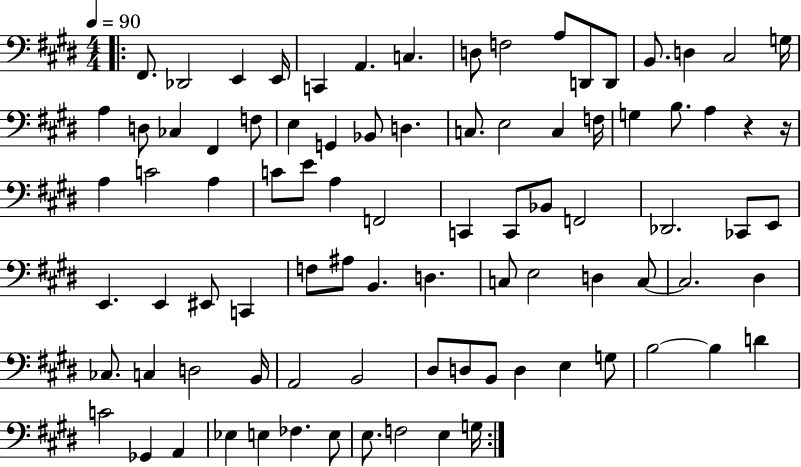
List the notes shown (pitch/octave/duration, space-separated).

F#2/e. Db2/h E2/q E2/s C2/q A2/q. C3/q. D3/e F3/h A3/e D2/e D2/e B2/e. D3/q C#3/h G3/s A3/q D3/e Cb3/q F#2/q F3/e E3/q G2/q Bb2/e D3/q. C3/e. E3/h C3/q F3/s G3/q B3/e. A3/q R/q R/s A3/q C4/h A3/q C4/e E4/e A3/q F2/h C2/q C2/e Bb2/e F2/h Db2/h. Cb2/e E2/e E2/q. E2/q E#2/e C2/q F3/e A#3/e B2/q. D3/q. C3/e E3/h D3/q C3/e C3/h. D#3/q Cb3/e. C3/q D3/h B2/s A2/h B2/h D#3/e D3/e B2/e D3/q E3/q G3/e B3/h B3/q D4/q C4/h Gb2/q A2/q Eb3/q E3/q Fb3/q. E3/e E3/e. F3/h E3/q G3/s